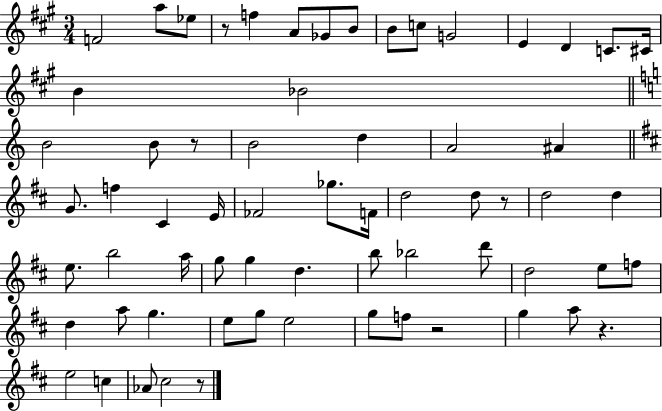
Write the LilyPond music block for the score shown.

{
  \clef treble
  \numericTimeSignature
  \time 3/4
  \key a \major
  f'2 a''8 ees''8 | r8 f''4 a'8 ges'8 b'8 | b'8 c''8 g'2 | e'4 d'4 c'8. cis'16 | \break b'4 bes'2 | \bar "||" \break \key c \major b'2 b'8 r8 | b'2 d''4 | a'2 ais'4 | \bar "||" \break \key d \major g'8. f''4 cis'4 e'16 | fes'2 ges''8. f'16 | d''2 d''8 r8 | d''2 d''4 | \break e''8. b''2 a''16 | g''8 g''4 d''4. | b''8 bes''2 d'''8 | d''2 e''8 f''8 | \break d''4 a''8 g''4. | e''8 g''8 e''2 | g''8 f''8 r2 | g''4 a''8 r4. | \break e''2 c''4 | aes'8 cis''2 r8 | \bar "|."
}